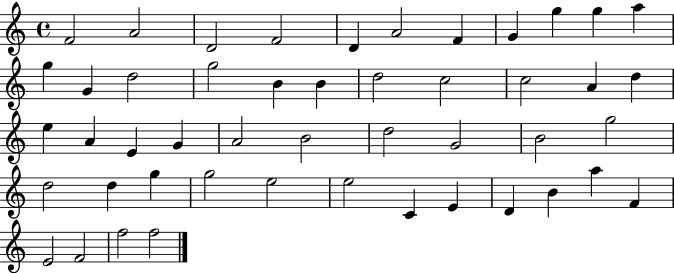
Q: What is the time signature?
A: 4/4